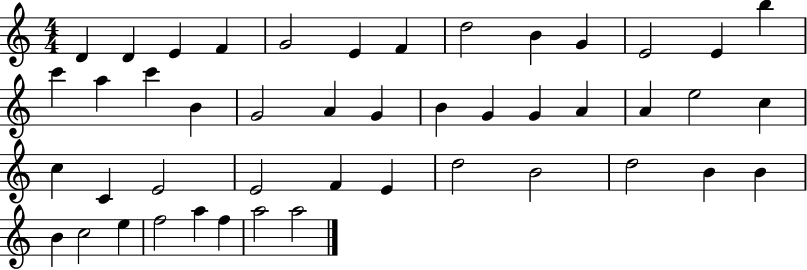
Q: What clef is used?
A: treble